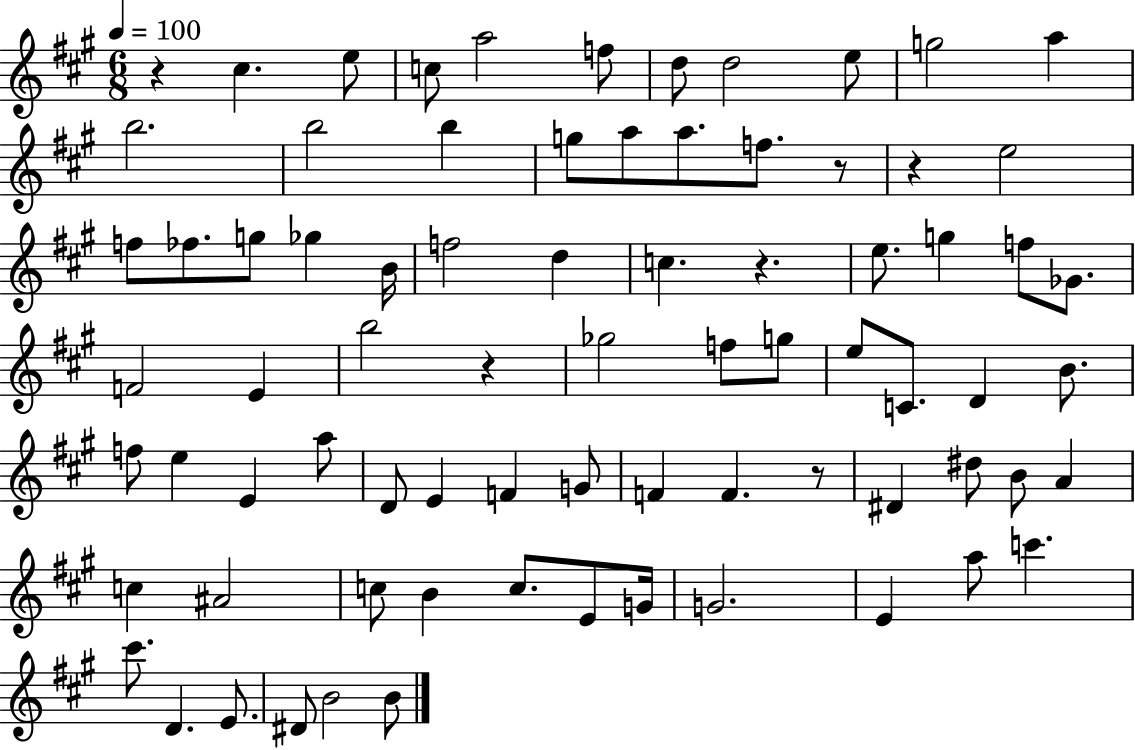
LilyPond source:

{
  \clef treble
  \numericTimeSignature
  \time 6/8
  \key a \major
  \tempo 4 = 100
  r4 cis''4. e''8 | c''8 a''2 f''8 | d''8 d''2 e''8 | g''2 a''4 | \break b''2. | b''2 b''4 | g''8 a''8 a''8. f''8. r8 | r4 e''2 | \break f''8 fes''8. g''8 ges''4 b'16 | f''2 d''4 | c''4. r4. | e''8. g''4 f''8 ges'8. | \break f'2 e'4 | b''2 r4 | ges''2 f''8 g''8 | e''8 c'8. d'4 b'8. | \break f''8 e''4 e'4 a''8 | d'8 e'4 f'4 g'8 | f'4 f'4. r8 | dis'4 dis''8 b'8 a'4 | \break c''4 ais'2 | c''8 b'4 c''8. e'8 g'16 | g'2. | e'4 a''8 c'''4. | \break cis'''8. d'4. e'8. | dis'8 b'2 b'8 | \bar "|."
}